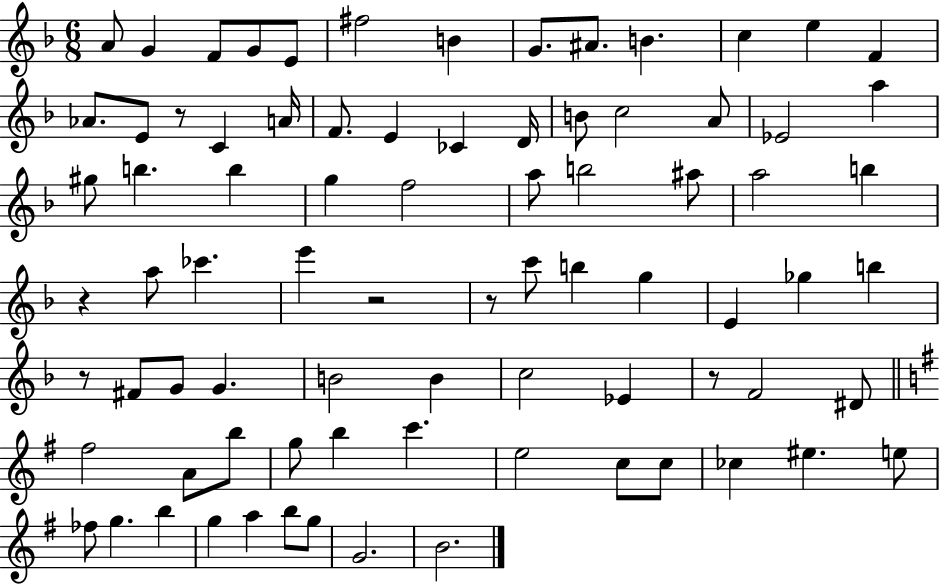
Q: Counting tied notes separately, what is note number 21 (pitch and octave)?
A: D4